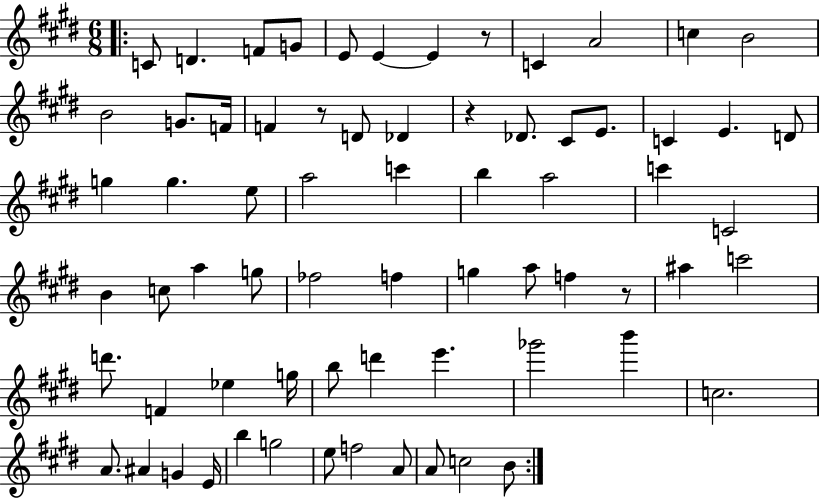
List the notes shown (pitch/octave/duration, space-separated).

C4/e D4/q. F4/e G4/e E4/e E4/q E4/q R/e C4/q A4/h C5/q B4/h B4/h G4/e. F4/s F4/q R/e D4/e Db4/q R/q Db4/e. C#4/e E4/e. C4/q E4/q. D4/e G5/q G5/q. E5/e A5/h C6/q B5/q A5/h C6/q C4/h B4/q C5/e A5/q G5/e Fb5/h F5/q G5/q A5/e F5/q R/e A#5/q C6/h D6/e. F4/q Eb5/q G5/s B5/e D6/q E6/q. Gb6/h B6/q C5/h. A4/e. A#4/q G4/q E4/s B5/q G5/h E5/e F5/h A4/e A4/e C5/h B4/e